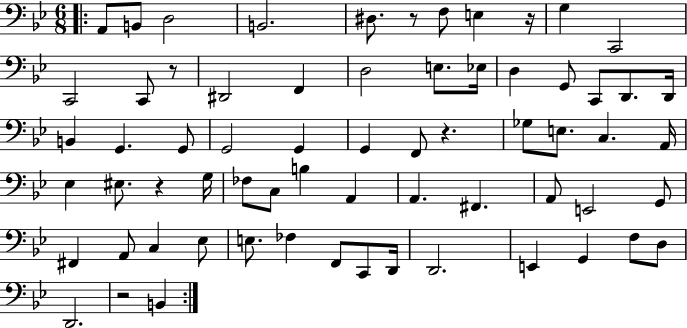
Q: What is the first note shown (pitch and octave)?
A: A2